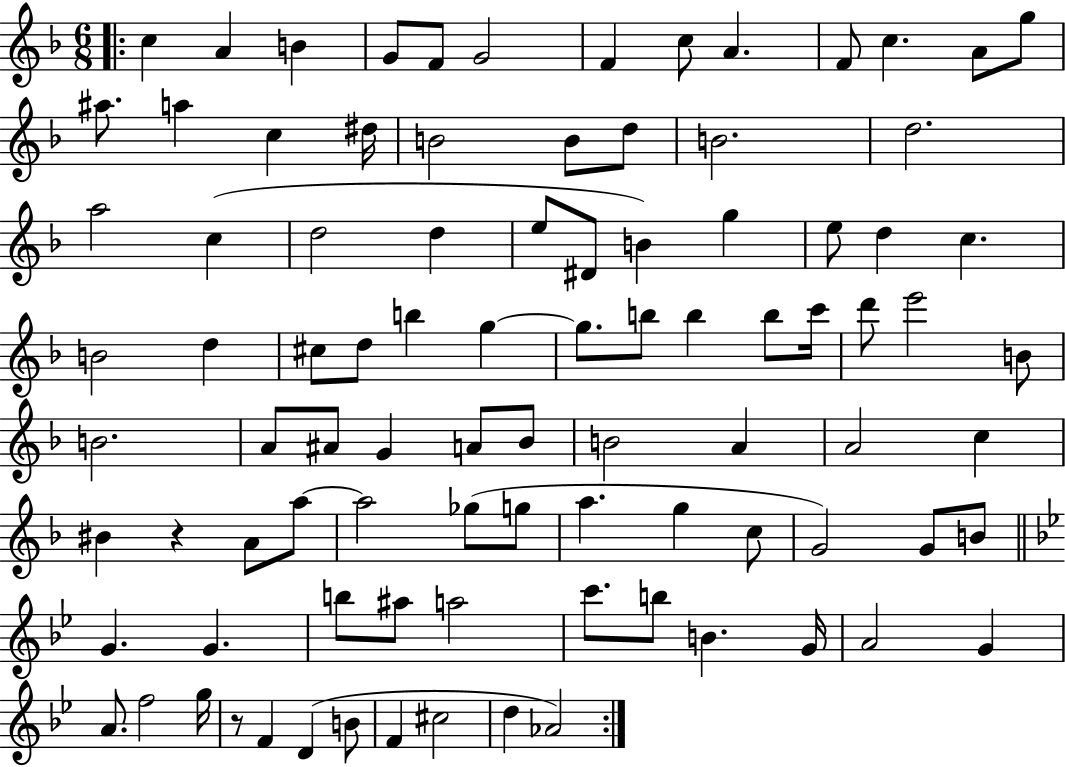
C5/q A4/q B4/q G4/e F4/e G4/h F4/q C5/e A4/q. F4/e C5/q. A4/e G5/e A#5/e. A5/q C5/q D#5/s B4/h B4/e D5/e B4/h. D5/h. A5/h C5/q D5/h D5/q E5/e D#4/e B4/q G5/q E5/e D5/q C5/q. B4/h D5/q C#5/e D5/e B5/q G5/q G5/e. B5/e B5/q B5/e C6/s D6/e E6/h B4/e B4/h. A4/e A#4/e G4/q A4/e Bb4/e B4/h A4/q A4/h C5/q B#4/q R/q A4/e A5/e A5/h Gb5/e G5/e A5/q. G5/q C5/e G4/h G4/e B4/e G4/q. G4/q. B5/e A#5/e A5/h C6/e. B5/e B4/q. G4/s A4/h G4/q A4/e. F5/h G5/s R/e F4/q D4/q B4/e F4/q C#5/h D5/q Ab4/h